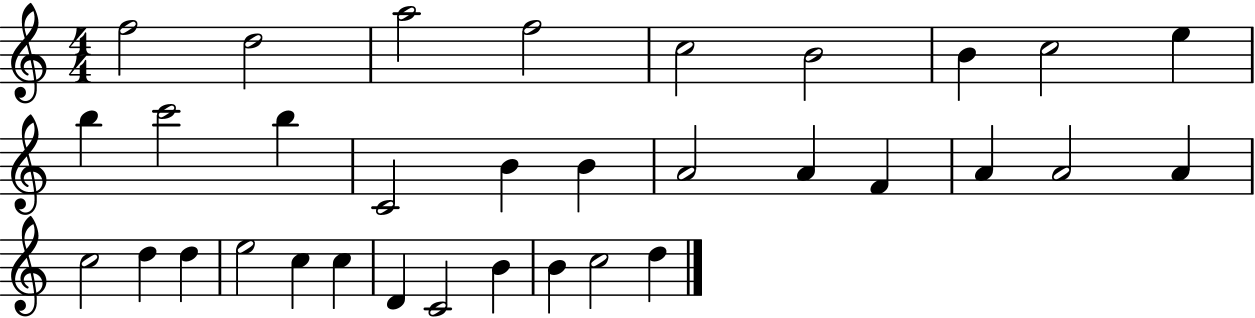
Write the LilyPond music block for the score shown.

{
  \clef treble
  \numericTimeSignature
  \time 4/4
  \key c \major
  f''2 d''2 | a''2 f''2 | c''2 b'2 | b'4 c''2 e''4 | \break b''4 c'''2 b''4 | c'2 b'4 b'4 | a'2 a'4 f'4 | a'4 a'2 a'4 | \break c''2 d''4 d''4 | e''2 c''4 c''4 | d'4 c'2 b'4 | b'4 c''2 d''4 | \break \bar "|."
}